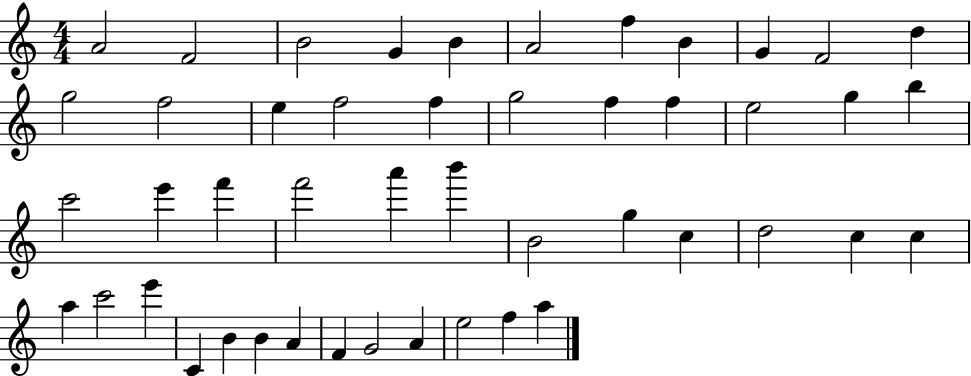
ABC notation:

X:1
T:
M:4/4
L:1/8
K:C
A4 F4 | B4 G2 B2 | A4 f2 B2 | G2 F4 d2 |
g4 f4 | e2 f4 f2 | g4 f2 f2 | e4 g2 b2 |
c'4 e'2 f'2 | f'4 a'2 b'2 | B4 g2 c2 | d4 c2 c2 |
a2 c'4 e'2 | C2 B2 B2 A2 | F2 G4 A2 | e4 f2 a2 |]